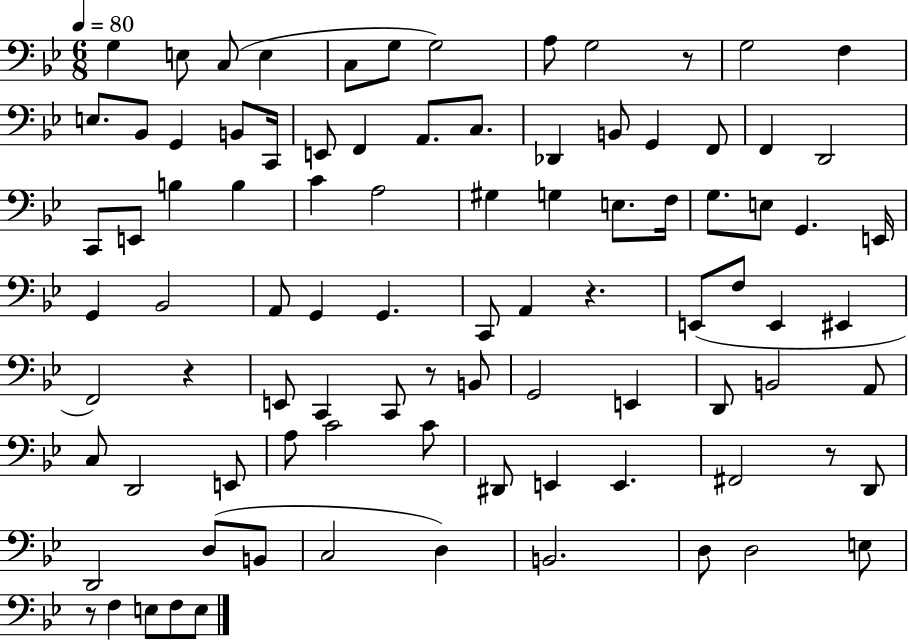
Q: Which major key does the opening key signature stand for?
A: Bb major